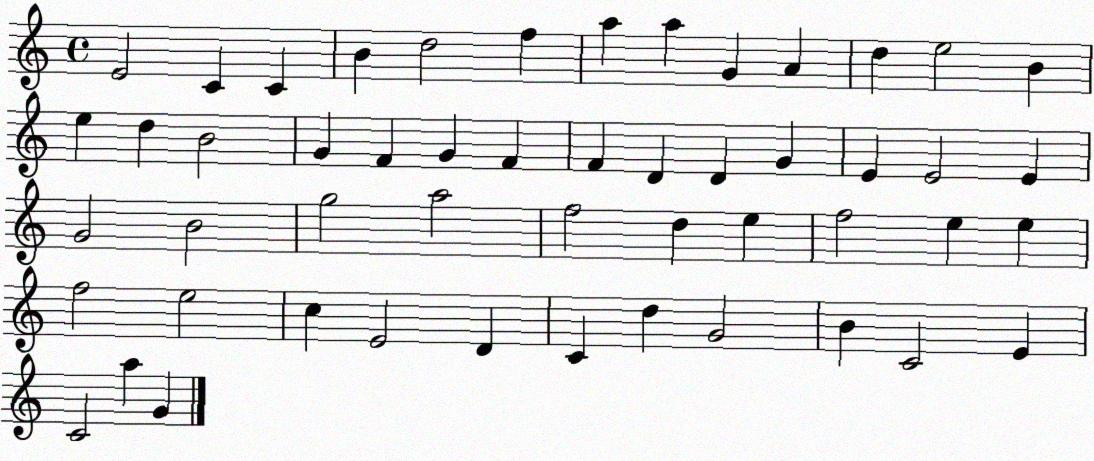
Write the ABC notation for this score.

X:1
T:
M:C
L:1/8
K:C
E4 C2 C2 | B2 d4 f2 | a2 a2 G2 A2 | d2 e4 B2 |
e2 d2 B4 | G2 F2 G2 F2 | F2 D2 D2 G2 | E2 E4 E2 |
G4 B4 | g4 a4 | f4 d2 e2 | f4 e2 e2 |
f4 e4 | c2 E4 D2 | C2 d2 G4 | B2 C4 E2 |
C4 a2 G2 |]